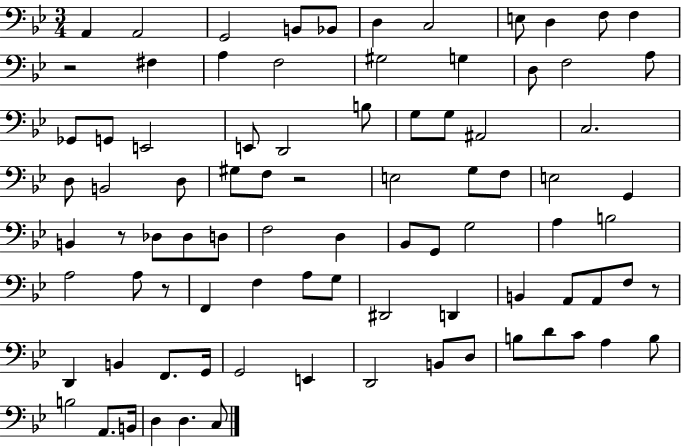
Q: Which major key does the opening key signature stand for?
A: Bb major